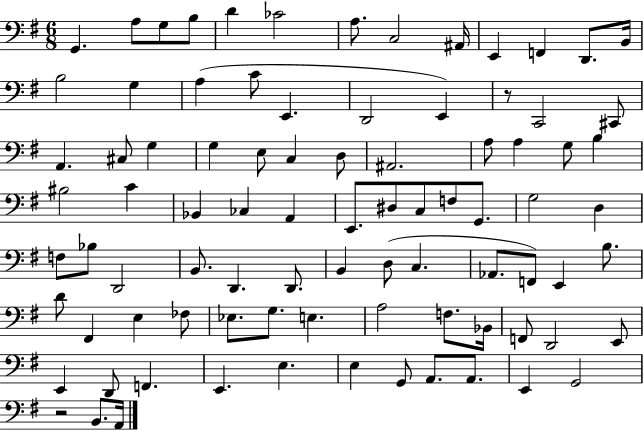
G2/q. A3/e G3/e B3/e D4/q Cb4/h A3/e. C3/h A#2/s E2/q F2/q D2/e. B2/s B3/h G3/q A3/q C4/e E2/q. D2/h E2/q R/e C2/h C#2/e A2/q. C#3/e G3/q G3/q E3/e C3/q D3/e A#2/h. A3/e A3/q G3/e B3/q B#3/h C4/q Bb2/q Cb3/q A2/q E2/e. D#3/e C3/e F3/e G2/e. G3/h D3/q F3/e Bb3/e D2/h B2/e. D2/q. D2/e. B2/q D3/e C3/q. Ab2/e. F2/e E2/q B3/e. D4/e F#2/q E3/q Fb3/e Eb3/e. G3/e. E3/q. A3/h F3/e. Bb2/s F2/e D2/h E2/e E2/q D2/e F2/q. E2/q. E3/q. E3/q G2/e A2/e. A2/e. E2/q G2/h R/h B2/e. A2/s